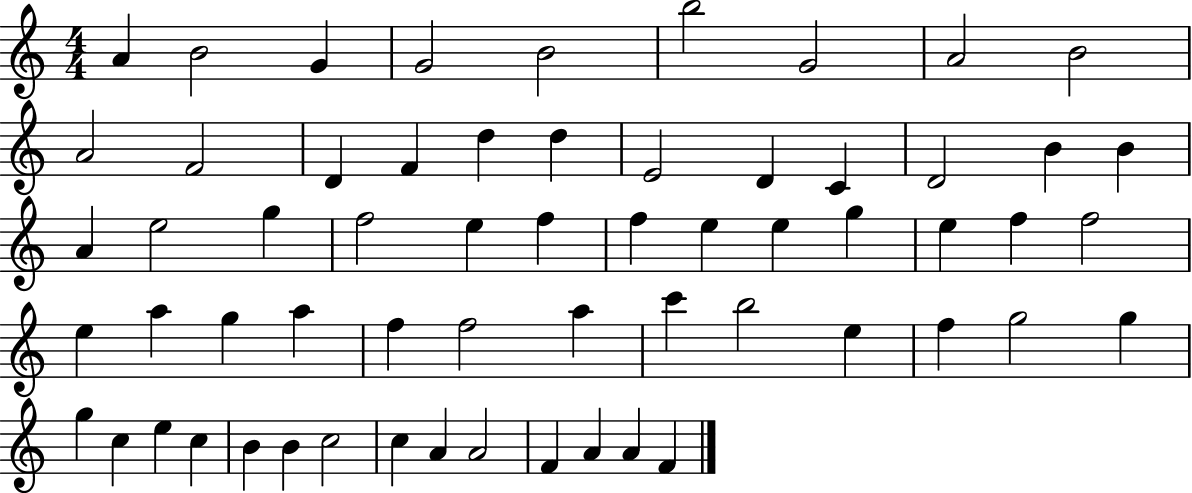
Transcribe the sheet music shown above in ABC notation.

X:1
T:
M:4/4
L:1/8
K:C
A2 B4 G2 | G4 B4 | b4 G4 | A4 B4 |
A4 F4 | D2 F2 d2 d2 | E4 D2 C2 | D4 B2 B2 |
A2 e4 g2 | f4 e2 f2 | f2 e2 e2 g2 | e2 f2 f4 |
e2 a2 g2 a2 | f2 f4 a2 | c'2 b4 e2 | f2 g4 g2 |
g2 c2 e2 c2 | B2 B2 c4 | c2 A2 A4 | F2 A2 A2 F2 |]